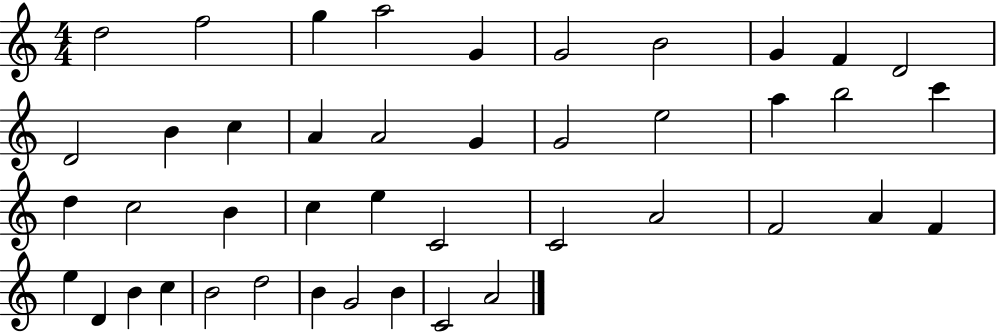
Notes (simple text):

D5/h F5/h G5/q A5/h G4/q G4/h B4/h G4/q F4/q D4/h D4/h B4/q C5/q A4/q A4/h G4/q G4/h E5/h A5/q B5/h C6/q D5/q C5/h B4/q C5/q E5/q C4/h C4/h A4/h F4/h A4/q F4/q E5/q D4/q B4/q C5/q B4/h D5/h B4/q G4/h B4/q C4/h A4/h